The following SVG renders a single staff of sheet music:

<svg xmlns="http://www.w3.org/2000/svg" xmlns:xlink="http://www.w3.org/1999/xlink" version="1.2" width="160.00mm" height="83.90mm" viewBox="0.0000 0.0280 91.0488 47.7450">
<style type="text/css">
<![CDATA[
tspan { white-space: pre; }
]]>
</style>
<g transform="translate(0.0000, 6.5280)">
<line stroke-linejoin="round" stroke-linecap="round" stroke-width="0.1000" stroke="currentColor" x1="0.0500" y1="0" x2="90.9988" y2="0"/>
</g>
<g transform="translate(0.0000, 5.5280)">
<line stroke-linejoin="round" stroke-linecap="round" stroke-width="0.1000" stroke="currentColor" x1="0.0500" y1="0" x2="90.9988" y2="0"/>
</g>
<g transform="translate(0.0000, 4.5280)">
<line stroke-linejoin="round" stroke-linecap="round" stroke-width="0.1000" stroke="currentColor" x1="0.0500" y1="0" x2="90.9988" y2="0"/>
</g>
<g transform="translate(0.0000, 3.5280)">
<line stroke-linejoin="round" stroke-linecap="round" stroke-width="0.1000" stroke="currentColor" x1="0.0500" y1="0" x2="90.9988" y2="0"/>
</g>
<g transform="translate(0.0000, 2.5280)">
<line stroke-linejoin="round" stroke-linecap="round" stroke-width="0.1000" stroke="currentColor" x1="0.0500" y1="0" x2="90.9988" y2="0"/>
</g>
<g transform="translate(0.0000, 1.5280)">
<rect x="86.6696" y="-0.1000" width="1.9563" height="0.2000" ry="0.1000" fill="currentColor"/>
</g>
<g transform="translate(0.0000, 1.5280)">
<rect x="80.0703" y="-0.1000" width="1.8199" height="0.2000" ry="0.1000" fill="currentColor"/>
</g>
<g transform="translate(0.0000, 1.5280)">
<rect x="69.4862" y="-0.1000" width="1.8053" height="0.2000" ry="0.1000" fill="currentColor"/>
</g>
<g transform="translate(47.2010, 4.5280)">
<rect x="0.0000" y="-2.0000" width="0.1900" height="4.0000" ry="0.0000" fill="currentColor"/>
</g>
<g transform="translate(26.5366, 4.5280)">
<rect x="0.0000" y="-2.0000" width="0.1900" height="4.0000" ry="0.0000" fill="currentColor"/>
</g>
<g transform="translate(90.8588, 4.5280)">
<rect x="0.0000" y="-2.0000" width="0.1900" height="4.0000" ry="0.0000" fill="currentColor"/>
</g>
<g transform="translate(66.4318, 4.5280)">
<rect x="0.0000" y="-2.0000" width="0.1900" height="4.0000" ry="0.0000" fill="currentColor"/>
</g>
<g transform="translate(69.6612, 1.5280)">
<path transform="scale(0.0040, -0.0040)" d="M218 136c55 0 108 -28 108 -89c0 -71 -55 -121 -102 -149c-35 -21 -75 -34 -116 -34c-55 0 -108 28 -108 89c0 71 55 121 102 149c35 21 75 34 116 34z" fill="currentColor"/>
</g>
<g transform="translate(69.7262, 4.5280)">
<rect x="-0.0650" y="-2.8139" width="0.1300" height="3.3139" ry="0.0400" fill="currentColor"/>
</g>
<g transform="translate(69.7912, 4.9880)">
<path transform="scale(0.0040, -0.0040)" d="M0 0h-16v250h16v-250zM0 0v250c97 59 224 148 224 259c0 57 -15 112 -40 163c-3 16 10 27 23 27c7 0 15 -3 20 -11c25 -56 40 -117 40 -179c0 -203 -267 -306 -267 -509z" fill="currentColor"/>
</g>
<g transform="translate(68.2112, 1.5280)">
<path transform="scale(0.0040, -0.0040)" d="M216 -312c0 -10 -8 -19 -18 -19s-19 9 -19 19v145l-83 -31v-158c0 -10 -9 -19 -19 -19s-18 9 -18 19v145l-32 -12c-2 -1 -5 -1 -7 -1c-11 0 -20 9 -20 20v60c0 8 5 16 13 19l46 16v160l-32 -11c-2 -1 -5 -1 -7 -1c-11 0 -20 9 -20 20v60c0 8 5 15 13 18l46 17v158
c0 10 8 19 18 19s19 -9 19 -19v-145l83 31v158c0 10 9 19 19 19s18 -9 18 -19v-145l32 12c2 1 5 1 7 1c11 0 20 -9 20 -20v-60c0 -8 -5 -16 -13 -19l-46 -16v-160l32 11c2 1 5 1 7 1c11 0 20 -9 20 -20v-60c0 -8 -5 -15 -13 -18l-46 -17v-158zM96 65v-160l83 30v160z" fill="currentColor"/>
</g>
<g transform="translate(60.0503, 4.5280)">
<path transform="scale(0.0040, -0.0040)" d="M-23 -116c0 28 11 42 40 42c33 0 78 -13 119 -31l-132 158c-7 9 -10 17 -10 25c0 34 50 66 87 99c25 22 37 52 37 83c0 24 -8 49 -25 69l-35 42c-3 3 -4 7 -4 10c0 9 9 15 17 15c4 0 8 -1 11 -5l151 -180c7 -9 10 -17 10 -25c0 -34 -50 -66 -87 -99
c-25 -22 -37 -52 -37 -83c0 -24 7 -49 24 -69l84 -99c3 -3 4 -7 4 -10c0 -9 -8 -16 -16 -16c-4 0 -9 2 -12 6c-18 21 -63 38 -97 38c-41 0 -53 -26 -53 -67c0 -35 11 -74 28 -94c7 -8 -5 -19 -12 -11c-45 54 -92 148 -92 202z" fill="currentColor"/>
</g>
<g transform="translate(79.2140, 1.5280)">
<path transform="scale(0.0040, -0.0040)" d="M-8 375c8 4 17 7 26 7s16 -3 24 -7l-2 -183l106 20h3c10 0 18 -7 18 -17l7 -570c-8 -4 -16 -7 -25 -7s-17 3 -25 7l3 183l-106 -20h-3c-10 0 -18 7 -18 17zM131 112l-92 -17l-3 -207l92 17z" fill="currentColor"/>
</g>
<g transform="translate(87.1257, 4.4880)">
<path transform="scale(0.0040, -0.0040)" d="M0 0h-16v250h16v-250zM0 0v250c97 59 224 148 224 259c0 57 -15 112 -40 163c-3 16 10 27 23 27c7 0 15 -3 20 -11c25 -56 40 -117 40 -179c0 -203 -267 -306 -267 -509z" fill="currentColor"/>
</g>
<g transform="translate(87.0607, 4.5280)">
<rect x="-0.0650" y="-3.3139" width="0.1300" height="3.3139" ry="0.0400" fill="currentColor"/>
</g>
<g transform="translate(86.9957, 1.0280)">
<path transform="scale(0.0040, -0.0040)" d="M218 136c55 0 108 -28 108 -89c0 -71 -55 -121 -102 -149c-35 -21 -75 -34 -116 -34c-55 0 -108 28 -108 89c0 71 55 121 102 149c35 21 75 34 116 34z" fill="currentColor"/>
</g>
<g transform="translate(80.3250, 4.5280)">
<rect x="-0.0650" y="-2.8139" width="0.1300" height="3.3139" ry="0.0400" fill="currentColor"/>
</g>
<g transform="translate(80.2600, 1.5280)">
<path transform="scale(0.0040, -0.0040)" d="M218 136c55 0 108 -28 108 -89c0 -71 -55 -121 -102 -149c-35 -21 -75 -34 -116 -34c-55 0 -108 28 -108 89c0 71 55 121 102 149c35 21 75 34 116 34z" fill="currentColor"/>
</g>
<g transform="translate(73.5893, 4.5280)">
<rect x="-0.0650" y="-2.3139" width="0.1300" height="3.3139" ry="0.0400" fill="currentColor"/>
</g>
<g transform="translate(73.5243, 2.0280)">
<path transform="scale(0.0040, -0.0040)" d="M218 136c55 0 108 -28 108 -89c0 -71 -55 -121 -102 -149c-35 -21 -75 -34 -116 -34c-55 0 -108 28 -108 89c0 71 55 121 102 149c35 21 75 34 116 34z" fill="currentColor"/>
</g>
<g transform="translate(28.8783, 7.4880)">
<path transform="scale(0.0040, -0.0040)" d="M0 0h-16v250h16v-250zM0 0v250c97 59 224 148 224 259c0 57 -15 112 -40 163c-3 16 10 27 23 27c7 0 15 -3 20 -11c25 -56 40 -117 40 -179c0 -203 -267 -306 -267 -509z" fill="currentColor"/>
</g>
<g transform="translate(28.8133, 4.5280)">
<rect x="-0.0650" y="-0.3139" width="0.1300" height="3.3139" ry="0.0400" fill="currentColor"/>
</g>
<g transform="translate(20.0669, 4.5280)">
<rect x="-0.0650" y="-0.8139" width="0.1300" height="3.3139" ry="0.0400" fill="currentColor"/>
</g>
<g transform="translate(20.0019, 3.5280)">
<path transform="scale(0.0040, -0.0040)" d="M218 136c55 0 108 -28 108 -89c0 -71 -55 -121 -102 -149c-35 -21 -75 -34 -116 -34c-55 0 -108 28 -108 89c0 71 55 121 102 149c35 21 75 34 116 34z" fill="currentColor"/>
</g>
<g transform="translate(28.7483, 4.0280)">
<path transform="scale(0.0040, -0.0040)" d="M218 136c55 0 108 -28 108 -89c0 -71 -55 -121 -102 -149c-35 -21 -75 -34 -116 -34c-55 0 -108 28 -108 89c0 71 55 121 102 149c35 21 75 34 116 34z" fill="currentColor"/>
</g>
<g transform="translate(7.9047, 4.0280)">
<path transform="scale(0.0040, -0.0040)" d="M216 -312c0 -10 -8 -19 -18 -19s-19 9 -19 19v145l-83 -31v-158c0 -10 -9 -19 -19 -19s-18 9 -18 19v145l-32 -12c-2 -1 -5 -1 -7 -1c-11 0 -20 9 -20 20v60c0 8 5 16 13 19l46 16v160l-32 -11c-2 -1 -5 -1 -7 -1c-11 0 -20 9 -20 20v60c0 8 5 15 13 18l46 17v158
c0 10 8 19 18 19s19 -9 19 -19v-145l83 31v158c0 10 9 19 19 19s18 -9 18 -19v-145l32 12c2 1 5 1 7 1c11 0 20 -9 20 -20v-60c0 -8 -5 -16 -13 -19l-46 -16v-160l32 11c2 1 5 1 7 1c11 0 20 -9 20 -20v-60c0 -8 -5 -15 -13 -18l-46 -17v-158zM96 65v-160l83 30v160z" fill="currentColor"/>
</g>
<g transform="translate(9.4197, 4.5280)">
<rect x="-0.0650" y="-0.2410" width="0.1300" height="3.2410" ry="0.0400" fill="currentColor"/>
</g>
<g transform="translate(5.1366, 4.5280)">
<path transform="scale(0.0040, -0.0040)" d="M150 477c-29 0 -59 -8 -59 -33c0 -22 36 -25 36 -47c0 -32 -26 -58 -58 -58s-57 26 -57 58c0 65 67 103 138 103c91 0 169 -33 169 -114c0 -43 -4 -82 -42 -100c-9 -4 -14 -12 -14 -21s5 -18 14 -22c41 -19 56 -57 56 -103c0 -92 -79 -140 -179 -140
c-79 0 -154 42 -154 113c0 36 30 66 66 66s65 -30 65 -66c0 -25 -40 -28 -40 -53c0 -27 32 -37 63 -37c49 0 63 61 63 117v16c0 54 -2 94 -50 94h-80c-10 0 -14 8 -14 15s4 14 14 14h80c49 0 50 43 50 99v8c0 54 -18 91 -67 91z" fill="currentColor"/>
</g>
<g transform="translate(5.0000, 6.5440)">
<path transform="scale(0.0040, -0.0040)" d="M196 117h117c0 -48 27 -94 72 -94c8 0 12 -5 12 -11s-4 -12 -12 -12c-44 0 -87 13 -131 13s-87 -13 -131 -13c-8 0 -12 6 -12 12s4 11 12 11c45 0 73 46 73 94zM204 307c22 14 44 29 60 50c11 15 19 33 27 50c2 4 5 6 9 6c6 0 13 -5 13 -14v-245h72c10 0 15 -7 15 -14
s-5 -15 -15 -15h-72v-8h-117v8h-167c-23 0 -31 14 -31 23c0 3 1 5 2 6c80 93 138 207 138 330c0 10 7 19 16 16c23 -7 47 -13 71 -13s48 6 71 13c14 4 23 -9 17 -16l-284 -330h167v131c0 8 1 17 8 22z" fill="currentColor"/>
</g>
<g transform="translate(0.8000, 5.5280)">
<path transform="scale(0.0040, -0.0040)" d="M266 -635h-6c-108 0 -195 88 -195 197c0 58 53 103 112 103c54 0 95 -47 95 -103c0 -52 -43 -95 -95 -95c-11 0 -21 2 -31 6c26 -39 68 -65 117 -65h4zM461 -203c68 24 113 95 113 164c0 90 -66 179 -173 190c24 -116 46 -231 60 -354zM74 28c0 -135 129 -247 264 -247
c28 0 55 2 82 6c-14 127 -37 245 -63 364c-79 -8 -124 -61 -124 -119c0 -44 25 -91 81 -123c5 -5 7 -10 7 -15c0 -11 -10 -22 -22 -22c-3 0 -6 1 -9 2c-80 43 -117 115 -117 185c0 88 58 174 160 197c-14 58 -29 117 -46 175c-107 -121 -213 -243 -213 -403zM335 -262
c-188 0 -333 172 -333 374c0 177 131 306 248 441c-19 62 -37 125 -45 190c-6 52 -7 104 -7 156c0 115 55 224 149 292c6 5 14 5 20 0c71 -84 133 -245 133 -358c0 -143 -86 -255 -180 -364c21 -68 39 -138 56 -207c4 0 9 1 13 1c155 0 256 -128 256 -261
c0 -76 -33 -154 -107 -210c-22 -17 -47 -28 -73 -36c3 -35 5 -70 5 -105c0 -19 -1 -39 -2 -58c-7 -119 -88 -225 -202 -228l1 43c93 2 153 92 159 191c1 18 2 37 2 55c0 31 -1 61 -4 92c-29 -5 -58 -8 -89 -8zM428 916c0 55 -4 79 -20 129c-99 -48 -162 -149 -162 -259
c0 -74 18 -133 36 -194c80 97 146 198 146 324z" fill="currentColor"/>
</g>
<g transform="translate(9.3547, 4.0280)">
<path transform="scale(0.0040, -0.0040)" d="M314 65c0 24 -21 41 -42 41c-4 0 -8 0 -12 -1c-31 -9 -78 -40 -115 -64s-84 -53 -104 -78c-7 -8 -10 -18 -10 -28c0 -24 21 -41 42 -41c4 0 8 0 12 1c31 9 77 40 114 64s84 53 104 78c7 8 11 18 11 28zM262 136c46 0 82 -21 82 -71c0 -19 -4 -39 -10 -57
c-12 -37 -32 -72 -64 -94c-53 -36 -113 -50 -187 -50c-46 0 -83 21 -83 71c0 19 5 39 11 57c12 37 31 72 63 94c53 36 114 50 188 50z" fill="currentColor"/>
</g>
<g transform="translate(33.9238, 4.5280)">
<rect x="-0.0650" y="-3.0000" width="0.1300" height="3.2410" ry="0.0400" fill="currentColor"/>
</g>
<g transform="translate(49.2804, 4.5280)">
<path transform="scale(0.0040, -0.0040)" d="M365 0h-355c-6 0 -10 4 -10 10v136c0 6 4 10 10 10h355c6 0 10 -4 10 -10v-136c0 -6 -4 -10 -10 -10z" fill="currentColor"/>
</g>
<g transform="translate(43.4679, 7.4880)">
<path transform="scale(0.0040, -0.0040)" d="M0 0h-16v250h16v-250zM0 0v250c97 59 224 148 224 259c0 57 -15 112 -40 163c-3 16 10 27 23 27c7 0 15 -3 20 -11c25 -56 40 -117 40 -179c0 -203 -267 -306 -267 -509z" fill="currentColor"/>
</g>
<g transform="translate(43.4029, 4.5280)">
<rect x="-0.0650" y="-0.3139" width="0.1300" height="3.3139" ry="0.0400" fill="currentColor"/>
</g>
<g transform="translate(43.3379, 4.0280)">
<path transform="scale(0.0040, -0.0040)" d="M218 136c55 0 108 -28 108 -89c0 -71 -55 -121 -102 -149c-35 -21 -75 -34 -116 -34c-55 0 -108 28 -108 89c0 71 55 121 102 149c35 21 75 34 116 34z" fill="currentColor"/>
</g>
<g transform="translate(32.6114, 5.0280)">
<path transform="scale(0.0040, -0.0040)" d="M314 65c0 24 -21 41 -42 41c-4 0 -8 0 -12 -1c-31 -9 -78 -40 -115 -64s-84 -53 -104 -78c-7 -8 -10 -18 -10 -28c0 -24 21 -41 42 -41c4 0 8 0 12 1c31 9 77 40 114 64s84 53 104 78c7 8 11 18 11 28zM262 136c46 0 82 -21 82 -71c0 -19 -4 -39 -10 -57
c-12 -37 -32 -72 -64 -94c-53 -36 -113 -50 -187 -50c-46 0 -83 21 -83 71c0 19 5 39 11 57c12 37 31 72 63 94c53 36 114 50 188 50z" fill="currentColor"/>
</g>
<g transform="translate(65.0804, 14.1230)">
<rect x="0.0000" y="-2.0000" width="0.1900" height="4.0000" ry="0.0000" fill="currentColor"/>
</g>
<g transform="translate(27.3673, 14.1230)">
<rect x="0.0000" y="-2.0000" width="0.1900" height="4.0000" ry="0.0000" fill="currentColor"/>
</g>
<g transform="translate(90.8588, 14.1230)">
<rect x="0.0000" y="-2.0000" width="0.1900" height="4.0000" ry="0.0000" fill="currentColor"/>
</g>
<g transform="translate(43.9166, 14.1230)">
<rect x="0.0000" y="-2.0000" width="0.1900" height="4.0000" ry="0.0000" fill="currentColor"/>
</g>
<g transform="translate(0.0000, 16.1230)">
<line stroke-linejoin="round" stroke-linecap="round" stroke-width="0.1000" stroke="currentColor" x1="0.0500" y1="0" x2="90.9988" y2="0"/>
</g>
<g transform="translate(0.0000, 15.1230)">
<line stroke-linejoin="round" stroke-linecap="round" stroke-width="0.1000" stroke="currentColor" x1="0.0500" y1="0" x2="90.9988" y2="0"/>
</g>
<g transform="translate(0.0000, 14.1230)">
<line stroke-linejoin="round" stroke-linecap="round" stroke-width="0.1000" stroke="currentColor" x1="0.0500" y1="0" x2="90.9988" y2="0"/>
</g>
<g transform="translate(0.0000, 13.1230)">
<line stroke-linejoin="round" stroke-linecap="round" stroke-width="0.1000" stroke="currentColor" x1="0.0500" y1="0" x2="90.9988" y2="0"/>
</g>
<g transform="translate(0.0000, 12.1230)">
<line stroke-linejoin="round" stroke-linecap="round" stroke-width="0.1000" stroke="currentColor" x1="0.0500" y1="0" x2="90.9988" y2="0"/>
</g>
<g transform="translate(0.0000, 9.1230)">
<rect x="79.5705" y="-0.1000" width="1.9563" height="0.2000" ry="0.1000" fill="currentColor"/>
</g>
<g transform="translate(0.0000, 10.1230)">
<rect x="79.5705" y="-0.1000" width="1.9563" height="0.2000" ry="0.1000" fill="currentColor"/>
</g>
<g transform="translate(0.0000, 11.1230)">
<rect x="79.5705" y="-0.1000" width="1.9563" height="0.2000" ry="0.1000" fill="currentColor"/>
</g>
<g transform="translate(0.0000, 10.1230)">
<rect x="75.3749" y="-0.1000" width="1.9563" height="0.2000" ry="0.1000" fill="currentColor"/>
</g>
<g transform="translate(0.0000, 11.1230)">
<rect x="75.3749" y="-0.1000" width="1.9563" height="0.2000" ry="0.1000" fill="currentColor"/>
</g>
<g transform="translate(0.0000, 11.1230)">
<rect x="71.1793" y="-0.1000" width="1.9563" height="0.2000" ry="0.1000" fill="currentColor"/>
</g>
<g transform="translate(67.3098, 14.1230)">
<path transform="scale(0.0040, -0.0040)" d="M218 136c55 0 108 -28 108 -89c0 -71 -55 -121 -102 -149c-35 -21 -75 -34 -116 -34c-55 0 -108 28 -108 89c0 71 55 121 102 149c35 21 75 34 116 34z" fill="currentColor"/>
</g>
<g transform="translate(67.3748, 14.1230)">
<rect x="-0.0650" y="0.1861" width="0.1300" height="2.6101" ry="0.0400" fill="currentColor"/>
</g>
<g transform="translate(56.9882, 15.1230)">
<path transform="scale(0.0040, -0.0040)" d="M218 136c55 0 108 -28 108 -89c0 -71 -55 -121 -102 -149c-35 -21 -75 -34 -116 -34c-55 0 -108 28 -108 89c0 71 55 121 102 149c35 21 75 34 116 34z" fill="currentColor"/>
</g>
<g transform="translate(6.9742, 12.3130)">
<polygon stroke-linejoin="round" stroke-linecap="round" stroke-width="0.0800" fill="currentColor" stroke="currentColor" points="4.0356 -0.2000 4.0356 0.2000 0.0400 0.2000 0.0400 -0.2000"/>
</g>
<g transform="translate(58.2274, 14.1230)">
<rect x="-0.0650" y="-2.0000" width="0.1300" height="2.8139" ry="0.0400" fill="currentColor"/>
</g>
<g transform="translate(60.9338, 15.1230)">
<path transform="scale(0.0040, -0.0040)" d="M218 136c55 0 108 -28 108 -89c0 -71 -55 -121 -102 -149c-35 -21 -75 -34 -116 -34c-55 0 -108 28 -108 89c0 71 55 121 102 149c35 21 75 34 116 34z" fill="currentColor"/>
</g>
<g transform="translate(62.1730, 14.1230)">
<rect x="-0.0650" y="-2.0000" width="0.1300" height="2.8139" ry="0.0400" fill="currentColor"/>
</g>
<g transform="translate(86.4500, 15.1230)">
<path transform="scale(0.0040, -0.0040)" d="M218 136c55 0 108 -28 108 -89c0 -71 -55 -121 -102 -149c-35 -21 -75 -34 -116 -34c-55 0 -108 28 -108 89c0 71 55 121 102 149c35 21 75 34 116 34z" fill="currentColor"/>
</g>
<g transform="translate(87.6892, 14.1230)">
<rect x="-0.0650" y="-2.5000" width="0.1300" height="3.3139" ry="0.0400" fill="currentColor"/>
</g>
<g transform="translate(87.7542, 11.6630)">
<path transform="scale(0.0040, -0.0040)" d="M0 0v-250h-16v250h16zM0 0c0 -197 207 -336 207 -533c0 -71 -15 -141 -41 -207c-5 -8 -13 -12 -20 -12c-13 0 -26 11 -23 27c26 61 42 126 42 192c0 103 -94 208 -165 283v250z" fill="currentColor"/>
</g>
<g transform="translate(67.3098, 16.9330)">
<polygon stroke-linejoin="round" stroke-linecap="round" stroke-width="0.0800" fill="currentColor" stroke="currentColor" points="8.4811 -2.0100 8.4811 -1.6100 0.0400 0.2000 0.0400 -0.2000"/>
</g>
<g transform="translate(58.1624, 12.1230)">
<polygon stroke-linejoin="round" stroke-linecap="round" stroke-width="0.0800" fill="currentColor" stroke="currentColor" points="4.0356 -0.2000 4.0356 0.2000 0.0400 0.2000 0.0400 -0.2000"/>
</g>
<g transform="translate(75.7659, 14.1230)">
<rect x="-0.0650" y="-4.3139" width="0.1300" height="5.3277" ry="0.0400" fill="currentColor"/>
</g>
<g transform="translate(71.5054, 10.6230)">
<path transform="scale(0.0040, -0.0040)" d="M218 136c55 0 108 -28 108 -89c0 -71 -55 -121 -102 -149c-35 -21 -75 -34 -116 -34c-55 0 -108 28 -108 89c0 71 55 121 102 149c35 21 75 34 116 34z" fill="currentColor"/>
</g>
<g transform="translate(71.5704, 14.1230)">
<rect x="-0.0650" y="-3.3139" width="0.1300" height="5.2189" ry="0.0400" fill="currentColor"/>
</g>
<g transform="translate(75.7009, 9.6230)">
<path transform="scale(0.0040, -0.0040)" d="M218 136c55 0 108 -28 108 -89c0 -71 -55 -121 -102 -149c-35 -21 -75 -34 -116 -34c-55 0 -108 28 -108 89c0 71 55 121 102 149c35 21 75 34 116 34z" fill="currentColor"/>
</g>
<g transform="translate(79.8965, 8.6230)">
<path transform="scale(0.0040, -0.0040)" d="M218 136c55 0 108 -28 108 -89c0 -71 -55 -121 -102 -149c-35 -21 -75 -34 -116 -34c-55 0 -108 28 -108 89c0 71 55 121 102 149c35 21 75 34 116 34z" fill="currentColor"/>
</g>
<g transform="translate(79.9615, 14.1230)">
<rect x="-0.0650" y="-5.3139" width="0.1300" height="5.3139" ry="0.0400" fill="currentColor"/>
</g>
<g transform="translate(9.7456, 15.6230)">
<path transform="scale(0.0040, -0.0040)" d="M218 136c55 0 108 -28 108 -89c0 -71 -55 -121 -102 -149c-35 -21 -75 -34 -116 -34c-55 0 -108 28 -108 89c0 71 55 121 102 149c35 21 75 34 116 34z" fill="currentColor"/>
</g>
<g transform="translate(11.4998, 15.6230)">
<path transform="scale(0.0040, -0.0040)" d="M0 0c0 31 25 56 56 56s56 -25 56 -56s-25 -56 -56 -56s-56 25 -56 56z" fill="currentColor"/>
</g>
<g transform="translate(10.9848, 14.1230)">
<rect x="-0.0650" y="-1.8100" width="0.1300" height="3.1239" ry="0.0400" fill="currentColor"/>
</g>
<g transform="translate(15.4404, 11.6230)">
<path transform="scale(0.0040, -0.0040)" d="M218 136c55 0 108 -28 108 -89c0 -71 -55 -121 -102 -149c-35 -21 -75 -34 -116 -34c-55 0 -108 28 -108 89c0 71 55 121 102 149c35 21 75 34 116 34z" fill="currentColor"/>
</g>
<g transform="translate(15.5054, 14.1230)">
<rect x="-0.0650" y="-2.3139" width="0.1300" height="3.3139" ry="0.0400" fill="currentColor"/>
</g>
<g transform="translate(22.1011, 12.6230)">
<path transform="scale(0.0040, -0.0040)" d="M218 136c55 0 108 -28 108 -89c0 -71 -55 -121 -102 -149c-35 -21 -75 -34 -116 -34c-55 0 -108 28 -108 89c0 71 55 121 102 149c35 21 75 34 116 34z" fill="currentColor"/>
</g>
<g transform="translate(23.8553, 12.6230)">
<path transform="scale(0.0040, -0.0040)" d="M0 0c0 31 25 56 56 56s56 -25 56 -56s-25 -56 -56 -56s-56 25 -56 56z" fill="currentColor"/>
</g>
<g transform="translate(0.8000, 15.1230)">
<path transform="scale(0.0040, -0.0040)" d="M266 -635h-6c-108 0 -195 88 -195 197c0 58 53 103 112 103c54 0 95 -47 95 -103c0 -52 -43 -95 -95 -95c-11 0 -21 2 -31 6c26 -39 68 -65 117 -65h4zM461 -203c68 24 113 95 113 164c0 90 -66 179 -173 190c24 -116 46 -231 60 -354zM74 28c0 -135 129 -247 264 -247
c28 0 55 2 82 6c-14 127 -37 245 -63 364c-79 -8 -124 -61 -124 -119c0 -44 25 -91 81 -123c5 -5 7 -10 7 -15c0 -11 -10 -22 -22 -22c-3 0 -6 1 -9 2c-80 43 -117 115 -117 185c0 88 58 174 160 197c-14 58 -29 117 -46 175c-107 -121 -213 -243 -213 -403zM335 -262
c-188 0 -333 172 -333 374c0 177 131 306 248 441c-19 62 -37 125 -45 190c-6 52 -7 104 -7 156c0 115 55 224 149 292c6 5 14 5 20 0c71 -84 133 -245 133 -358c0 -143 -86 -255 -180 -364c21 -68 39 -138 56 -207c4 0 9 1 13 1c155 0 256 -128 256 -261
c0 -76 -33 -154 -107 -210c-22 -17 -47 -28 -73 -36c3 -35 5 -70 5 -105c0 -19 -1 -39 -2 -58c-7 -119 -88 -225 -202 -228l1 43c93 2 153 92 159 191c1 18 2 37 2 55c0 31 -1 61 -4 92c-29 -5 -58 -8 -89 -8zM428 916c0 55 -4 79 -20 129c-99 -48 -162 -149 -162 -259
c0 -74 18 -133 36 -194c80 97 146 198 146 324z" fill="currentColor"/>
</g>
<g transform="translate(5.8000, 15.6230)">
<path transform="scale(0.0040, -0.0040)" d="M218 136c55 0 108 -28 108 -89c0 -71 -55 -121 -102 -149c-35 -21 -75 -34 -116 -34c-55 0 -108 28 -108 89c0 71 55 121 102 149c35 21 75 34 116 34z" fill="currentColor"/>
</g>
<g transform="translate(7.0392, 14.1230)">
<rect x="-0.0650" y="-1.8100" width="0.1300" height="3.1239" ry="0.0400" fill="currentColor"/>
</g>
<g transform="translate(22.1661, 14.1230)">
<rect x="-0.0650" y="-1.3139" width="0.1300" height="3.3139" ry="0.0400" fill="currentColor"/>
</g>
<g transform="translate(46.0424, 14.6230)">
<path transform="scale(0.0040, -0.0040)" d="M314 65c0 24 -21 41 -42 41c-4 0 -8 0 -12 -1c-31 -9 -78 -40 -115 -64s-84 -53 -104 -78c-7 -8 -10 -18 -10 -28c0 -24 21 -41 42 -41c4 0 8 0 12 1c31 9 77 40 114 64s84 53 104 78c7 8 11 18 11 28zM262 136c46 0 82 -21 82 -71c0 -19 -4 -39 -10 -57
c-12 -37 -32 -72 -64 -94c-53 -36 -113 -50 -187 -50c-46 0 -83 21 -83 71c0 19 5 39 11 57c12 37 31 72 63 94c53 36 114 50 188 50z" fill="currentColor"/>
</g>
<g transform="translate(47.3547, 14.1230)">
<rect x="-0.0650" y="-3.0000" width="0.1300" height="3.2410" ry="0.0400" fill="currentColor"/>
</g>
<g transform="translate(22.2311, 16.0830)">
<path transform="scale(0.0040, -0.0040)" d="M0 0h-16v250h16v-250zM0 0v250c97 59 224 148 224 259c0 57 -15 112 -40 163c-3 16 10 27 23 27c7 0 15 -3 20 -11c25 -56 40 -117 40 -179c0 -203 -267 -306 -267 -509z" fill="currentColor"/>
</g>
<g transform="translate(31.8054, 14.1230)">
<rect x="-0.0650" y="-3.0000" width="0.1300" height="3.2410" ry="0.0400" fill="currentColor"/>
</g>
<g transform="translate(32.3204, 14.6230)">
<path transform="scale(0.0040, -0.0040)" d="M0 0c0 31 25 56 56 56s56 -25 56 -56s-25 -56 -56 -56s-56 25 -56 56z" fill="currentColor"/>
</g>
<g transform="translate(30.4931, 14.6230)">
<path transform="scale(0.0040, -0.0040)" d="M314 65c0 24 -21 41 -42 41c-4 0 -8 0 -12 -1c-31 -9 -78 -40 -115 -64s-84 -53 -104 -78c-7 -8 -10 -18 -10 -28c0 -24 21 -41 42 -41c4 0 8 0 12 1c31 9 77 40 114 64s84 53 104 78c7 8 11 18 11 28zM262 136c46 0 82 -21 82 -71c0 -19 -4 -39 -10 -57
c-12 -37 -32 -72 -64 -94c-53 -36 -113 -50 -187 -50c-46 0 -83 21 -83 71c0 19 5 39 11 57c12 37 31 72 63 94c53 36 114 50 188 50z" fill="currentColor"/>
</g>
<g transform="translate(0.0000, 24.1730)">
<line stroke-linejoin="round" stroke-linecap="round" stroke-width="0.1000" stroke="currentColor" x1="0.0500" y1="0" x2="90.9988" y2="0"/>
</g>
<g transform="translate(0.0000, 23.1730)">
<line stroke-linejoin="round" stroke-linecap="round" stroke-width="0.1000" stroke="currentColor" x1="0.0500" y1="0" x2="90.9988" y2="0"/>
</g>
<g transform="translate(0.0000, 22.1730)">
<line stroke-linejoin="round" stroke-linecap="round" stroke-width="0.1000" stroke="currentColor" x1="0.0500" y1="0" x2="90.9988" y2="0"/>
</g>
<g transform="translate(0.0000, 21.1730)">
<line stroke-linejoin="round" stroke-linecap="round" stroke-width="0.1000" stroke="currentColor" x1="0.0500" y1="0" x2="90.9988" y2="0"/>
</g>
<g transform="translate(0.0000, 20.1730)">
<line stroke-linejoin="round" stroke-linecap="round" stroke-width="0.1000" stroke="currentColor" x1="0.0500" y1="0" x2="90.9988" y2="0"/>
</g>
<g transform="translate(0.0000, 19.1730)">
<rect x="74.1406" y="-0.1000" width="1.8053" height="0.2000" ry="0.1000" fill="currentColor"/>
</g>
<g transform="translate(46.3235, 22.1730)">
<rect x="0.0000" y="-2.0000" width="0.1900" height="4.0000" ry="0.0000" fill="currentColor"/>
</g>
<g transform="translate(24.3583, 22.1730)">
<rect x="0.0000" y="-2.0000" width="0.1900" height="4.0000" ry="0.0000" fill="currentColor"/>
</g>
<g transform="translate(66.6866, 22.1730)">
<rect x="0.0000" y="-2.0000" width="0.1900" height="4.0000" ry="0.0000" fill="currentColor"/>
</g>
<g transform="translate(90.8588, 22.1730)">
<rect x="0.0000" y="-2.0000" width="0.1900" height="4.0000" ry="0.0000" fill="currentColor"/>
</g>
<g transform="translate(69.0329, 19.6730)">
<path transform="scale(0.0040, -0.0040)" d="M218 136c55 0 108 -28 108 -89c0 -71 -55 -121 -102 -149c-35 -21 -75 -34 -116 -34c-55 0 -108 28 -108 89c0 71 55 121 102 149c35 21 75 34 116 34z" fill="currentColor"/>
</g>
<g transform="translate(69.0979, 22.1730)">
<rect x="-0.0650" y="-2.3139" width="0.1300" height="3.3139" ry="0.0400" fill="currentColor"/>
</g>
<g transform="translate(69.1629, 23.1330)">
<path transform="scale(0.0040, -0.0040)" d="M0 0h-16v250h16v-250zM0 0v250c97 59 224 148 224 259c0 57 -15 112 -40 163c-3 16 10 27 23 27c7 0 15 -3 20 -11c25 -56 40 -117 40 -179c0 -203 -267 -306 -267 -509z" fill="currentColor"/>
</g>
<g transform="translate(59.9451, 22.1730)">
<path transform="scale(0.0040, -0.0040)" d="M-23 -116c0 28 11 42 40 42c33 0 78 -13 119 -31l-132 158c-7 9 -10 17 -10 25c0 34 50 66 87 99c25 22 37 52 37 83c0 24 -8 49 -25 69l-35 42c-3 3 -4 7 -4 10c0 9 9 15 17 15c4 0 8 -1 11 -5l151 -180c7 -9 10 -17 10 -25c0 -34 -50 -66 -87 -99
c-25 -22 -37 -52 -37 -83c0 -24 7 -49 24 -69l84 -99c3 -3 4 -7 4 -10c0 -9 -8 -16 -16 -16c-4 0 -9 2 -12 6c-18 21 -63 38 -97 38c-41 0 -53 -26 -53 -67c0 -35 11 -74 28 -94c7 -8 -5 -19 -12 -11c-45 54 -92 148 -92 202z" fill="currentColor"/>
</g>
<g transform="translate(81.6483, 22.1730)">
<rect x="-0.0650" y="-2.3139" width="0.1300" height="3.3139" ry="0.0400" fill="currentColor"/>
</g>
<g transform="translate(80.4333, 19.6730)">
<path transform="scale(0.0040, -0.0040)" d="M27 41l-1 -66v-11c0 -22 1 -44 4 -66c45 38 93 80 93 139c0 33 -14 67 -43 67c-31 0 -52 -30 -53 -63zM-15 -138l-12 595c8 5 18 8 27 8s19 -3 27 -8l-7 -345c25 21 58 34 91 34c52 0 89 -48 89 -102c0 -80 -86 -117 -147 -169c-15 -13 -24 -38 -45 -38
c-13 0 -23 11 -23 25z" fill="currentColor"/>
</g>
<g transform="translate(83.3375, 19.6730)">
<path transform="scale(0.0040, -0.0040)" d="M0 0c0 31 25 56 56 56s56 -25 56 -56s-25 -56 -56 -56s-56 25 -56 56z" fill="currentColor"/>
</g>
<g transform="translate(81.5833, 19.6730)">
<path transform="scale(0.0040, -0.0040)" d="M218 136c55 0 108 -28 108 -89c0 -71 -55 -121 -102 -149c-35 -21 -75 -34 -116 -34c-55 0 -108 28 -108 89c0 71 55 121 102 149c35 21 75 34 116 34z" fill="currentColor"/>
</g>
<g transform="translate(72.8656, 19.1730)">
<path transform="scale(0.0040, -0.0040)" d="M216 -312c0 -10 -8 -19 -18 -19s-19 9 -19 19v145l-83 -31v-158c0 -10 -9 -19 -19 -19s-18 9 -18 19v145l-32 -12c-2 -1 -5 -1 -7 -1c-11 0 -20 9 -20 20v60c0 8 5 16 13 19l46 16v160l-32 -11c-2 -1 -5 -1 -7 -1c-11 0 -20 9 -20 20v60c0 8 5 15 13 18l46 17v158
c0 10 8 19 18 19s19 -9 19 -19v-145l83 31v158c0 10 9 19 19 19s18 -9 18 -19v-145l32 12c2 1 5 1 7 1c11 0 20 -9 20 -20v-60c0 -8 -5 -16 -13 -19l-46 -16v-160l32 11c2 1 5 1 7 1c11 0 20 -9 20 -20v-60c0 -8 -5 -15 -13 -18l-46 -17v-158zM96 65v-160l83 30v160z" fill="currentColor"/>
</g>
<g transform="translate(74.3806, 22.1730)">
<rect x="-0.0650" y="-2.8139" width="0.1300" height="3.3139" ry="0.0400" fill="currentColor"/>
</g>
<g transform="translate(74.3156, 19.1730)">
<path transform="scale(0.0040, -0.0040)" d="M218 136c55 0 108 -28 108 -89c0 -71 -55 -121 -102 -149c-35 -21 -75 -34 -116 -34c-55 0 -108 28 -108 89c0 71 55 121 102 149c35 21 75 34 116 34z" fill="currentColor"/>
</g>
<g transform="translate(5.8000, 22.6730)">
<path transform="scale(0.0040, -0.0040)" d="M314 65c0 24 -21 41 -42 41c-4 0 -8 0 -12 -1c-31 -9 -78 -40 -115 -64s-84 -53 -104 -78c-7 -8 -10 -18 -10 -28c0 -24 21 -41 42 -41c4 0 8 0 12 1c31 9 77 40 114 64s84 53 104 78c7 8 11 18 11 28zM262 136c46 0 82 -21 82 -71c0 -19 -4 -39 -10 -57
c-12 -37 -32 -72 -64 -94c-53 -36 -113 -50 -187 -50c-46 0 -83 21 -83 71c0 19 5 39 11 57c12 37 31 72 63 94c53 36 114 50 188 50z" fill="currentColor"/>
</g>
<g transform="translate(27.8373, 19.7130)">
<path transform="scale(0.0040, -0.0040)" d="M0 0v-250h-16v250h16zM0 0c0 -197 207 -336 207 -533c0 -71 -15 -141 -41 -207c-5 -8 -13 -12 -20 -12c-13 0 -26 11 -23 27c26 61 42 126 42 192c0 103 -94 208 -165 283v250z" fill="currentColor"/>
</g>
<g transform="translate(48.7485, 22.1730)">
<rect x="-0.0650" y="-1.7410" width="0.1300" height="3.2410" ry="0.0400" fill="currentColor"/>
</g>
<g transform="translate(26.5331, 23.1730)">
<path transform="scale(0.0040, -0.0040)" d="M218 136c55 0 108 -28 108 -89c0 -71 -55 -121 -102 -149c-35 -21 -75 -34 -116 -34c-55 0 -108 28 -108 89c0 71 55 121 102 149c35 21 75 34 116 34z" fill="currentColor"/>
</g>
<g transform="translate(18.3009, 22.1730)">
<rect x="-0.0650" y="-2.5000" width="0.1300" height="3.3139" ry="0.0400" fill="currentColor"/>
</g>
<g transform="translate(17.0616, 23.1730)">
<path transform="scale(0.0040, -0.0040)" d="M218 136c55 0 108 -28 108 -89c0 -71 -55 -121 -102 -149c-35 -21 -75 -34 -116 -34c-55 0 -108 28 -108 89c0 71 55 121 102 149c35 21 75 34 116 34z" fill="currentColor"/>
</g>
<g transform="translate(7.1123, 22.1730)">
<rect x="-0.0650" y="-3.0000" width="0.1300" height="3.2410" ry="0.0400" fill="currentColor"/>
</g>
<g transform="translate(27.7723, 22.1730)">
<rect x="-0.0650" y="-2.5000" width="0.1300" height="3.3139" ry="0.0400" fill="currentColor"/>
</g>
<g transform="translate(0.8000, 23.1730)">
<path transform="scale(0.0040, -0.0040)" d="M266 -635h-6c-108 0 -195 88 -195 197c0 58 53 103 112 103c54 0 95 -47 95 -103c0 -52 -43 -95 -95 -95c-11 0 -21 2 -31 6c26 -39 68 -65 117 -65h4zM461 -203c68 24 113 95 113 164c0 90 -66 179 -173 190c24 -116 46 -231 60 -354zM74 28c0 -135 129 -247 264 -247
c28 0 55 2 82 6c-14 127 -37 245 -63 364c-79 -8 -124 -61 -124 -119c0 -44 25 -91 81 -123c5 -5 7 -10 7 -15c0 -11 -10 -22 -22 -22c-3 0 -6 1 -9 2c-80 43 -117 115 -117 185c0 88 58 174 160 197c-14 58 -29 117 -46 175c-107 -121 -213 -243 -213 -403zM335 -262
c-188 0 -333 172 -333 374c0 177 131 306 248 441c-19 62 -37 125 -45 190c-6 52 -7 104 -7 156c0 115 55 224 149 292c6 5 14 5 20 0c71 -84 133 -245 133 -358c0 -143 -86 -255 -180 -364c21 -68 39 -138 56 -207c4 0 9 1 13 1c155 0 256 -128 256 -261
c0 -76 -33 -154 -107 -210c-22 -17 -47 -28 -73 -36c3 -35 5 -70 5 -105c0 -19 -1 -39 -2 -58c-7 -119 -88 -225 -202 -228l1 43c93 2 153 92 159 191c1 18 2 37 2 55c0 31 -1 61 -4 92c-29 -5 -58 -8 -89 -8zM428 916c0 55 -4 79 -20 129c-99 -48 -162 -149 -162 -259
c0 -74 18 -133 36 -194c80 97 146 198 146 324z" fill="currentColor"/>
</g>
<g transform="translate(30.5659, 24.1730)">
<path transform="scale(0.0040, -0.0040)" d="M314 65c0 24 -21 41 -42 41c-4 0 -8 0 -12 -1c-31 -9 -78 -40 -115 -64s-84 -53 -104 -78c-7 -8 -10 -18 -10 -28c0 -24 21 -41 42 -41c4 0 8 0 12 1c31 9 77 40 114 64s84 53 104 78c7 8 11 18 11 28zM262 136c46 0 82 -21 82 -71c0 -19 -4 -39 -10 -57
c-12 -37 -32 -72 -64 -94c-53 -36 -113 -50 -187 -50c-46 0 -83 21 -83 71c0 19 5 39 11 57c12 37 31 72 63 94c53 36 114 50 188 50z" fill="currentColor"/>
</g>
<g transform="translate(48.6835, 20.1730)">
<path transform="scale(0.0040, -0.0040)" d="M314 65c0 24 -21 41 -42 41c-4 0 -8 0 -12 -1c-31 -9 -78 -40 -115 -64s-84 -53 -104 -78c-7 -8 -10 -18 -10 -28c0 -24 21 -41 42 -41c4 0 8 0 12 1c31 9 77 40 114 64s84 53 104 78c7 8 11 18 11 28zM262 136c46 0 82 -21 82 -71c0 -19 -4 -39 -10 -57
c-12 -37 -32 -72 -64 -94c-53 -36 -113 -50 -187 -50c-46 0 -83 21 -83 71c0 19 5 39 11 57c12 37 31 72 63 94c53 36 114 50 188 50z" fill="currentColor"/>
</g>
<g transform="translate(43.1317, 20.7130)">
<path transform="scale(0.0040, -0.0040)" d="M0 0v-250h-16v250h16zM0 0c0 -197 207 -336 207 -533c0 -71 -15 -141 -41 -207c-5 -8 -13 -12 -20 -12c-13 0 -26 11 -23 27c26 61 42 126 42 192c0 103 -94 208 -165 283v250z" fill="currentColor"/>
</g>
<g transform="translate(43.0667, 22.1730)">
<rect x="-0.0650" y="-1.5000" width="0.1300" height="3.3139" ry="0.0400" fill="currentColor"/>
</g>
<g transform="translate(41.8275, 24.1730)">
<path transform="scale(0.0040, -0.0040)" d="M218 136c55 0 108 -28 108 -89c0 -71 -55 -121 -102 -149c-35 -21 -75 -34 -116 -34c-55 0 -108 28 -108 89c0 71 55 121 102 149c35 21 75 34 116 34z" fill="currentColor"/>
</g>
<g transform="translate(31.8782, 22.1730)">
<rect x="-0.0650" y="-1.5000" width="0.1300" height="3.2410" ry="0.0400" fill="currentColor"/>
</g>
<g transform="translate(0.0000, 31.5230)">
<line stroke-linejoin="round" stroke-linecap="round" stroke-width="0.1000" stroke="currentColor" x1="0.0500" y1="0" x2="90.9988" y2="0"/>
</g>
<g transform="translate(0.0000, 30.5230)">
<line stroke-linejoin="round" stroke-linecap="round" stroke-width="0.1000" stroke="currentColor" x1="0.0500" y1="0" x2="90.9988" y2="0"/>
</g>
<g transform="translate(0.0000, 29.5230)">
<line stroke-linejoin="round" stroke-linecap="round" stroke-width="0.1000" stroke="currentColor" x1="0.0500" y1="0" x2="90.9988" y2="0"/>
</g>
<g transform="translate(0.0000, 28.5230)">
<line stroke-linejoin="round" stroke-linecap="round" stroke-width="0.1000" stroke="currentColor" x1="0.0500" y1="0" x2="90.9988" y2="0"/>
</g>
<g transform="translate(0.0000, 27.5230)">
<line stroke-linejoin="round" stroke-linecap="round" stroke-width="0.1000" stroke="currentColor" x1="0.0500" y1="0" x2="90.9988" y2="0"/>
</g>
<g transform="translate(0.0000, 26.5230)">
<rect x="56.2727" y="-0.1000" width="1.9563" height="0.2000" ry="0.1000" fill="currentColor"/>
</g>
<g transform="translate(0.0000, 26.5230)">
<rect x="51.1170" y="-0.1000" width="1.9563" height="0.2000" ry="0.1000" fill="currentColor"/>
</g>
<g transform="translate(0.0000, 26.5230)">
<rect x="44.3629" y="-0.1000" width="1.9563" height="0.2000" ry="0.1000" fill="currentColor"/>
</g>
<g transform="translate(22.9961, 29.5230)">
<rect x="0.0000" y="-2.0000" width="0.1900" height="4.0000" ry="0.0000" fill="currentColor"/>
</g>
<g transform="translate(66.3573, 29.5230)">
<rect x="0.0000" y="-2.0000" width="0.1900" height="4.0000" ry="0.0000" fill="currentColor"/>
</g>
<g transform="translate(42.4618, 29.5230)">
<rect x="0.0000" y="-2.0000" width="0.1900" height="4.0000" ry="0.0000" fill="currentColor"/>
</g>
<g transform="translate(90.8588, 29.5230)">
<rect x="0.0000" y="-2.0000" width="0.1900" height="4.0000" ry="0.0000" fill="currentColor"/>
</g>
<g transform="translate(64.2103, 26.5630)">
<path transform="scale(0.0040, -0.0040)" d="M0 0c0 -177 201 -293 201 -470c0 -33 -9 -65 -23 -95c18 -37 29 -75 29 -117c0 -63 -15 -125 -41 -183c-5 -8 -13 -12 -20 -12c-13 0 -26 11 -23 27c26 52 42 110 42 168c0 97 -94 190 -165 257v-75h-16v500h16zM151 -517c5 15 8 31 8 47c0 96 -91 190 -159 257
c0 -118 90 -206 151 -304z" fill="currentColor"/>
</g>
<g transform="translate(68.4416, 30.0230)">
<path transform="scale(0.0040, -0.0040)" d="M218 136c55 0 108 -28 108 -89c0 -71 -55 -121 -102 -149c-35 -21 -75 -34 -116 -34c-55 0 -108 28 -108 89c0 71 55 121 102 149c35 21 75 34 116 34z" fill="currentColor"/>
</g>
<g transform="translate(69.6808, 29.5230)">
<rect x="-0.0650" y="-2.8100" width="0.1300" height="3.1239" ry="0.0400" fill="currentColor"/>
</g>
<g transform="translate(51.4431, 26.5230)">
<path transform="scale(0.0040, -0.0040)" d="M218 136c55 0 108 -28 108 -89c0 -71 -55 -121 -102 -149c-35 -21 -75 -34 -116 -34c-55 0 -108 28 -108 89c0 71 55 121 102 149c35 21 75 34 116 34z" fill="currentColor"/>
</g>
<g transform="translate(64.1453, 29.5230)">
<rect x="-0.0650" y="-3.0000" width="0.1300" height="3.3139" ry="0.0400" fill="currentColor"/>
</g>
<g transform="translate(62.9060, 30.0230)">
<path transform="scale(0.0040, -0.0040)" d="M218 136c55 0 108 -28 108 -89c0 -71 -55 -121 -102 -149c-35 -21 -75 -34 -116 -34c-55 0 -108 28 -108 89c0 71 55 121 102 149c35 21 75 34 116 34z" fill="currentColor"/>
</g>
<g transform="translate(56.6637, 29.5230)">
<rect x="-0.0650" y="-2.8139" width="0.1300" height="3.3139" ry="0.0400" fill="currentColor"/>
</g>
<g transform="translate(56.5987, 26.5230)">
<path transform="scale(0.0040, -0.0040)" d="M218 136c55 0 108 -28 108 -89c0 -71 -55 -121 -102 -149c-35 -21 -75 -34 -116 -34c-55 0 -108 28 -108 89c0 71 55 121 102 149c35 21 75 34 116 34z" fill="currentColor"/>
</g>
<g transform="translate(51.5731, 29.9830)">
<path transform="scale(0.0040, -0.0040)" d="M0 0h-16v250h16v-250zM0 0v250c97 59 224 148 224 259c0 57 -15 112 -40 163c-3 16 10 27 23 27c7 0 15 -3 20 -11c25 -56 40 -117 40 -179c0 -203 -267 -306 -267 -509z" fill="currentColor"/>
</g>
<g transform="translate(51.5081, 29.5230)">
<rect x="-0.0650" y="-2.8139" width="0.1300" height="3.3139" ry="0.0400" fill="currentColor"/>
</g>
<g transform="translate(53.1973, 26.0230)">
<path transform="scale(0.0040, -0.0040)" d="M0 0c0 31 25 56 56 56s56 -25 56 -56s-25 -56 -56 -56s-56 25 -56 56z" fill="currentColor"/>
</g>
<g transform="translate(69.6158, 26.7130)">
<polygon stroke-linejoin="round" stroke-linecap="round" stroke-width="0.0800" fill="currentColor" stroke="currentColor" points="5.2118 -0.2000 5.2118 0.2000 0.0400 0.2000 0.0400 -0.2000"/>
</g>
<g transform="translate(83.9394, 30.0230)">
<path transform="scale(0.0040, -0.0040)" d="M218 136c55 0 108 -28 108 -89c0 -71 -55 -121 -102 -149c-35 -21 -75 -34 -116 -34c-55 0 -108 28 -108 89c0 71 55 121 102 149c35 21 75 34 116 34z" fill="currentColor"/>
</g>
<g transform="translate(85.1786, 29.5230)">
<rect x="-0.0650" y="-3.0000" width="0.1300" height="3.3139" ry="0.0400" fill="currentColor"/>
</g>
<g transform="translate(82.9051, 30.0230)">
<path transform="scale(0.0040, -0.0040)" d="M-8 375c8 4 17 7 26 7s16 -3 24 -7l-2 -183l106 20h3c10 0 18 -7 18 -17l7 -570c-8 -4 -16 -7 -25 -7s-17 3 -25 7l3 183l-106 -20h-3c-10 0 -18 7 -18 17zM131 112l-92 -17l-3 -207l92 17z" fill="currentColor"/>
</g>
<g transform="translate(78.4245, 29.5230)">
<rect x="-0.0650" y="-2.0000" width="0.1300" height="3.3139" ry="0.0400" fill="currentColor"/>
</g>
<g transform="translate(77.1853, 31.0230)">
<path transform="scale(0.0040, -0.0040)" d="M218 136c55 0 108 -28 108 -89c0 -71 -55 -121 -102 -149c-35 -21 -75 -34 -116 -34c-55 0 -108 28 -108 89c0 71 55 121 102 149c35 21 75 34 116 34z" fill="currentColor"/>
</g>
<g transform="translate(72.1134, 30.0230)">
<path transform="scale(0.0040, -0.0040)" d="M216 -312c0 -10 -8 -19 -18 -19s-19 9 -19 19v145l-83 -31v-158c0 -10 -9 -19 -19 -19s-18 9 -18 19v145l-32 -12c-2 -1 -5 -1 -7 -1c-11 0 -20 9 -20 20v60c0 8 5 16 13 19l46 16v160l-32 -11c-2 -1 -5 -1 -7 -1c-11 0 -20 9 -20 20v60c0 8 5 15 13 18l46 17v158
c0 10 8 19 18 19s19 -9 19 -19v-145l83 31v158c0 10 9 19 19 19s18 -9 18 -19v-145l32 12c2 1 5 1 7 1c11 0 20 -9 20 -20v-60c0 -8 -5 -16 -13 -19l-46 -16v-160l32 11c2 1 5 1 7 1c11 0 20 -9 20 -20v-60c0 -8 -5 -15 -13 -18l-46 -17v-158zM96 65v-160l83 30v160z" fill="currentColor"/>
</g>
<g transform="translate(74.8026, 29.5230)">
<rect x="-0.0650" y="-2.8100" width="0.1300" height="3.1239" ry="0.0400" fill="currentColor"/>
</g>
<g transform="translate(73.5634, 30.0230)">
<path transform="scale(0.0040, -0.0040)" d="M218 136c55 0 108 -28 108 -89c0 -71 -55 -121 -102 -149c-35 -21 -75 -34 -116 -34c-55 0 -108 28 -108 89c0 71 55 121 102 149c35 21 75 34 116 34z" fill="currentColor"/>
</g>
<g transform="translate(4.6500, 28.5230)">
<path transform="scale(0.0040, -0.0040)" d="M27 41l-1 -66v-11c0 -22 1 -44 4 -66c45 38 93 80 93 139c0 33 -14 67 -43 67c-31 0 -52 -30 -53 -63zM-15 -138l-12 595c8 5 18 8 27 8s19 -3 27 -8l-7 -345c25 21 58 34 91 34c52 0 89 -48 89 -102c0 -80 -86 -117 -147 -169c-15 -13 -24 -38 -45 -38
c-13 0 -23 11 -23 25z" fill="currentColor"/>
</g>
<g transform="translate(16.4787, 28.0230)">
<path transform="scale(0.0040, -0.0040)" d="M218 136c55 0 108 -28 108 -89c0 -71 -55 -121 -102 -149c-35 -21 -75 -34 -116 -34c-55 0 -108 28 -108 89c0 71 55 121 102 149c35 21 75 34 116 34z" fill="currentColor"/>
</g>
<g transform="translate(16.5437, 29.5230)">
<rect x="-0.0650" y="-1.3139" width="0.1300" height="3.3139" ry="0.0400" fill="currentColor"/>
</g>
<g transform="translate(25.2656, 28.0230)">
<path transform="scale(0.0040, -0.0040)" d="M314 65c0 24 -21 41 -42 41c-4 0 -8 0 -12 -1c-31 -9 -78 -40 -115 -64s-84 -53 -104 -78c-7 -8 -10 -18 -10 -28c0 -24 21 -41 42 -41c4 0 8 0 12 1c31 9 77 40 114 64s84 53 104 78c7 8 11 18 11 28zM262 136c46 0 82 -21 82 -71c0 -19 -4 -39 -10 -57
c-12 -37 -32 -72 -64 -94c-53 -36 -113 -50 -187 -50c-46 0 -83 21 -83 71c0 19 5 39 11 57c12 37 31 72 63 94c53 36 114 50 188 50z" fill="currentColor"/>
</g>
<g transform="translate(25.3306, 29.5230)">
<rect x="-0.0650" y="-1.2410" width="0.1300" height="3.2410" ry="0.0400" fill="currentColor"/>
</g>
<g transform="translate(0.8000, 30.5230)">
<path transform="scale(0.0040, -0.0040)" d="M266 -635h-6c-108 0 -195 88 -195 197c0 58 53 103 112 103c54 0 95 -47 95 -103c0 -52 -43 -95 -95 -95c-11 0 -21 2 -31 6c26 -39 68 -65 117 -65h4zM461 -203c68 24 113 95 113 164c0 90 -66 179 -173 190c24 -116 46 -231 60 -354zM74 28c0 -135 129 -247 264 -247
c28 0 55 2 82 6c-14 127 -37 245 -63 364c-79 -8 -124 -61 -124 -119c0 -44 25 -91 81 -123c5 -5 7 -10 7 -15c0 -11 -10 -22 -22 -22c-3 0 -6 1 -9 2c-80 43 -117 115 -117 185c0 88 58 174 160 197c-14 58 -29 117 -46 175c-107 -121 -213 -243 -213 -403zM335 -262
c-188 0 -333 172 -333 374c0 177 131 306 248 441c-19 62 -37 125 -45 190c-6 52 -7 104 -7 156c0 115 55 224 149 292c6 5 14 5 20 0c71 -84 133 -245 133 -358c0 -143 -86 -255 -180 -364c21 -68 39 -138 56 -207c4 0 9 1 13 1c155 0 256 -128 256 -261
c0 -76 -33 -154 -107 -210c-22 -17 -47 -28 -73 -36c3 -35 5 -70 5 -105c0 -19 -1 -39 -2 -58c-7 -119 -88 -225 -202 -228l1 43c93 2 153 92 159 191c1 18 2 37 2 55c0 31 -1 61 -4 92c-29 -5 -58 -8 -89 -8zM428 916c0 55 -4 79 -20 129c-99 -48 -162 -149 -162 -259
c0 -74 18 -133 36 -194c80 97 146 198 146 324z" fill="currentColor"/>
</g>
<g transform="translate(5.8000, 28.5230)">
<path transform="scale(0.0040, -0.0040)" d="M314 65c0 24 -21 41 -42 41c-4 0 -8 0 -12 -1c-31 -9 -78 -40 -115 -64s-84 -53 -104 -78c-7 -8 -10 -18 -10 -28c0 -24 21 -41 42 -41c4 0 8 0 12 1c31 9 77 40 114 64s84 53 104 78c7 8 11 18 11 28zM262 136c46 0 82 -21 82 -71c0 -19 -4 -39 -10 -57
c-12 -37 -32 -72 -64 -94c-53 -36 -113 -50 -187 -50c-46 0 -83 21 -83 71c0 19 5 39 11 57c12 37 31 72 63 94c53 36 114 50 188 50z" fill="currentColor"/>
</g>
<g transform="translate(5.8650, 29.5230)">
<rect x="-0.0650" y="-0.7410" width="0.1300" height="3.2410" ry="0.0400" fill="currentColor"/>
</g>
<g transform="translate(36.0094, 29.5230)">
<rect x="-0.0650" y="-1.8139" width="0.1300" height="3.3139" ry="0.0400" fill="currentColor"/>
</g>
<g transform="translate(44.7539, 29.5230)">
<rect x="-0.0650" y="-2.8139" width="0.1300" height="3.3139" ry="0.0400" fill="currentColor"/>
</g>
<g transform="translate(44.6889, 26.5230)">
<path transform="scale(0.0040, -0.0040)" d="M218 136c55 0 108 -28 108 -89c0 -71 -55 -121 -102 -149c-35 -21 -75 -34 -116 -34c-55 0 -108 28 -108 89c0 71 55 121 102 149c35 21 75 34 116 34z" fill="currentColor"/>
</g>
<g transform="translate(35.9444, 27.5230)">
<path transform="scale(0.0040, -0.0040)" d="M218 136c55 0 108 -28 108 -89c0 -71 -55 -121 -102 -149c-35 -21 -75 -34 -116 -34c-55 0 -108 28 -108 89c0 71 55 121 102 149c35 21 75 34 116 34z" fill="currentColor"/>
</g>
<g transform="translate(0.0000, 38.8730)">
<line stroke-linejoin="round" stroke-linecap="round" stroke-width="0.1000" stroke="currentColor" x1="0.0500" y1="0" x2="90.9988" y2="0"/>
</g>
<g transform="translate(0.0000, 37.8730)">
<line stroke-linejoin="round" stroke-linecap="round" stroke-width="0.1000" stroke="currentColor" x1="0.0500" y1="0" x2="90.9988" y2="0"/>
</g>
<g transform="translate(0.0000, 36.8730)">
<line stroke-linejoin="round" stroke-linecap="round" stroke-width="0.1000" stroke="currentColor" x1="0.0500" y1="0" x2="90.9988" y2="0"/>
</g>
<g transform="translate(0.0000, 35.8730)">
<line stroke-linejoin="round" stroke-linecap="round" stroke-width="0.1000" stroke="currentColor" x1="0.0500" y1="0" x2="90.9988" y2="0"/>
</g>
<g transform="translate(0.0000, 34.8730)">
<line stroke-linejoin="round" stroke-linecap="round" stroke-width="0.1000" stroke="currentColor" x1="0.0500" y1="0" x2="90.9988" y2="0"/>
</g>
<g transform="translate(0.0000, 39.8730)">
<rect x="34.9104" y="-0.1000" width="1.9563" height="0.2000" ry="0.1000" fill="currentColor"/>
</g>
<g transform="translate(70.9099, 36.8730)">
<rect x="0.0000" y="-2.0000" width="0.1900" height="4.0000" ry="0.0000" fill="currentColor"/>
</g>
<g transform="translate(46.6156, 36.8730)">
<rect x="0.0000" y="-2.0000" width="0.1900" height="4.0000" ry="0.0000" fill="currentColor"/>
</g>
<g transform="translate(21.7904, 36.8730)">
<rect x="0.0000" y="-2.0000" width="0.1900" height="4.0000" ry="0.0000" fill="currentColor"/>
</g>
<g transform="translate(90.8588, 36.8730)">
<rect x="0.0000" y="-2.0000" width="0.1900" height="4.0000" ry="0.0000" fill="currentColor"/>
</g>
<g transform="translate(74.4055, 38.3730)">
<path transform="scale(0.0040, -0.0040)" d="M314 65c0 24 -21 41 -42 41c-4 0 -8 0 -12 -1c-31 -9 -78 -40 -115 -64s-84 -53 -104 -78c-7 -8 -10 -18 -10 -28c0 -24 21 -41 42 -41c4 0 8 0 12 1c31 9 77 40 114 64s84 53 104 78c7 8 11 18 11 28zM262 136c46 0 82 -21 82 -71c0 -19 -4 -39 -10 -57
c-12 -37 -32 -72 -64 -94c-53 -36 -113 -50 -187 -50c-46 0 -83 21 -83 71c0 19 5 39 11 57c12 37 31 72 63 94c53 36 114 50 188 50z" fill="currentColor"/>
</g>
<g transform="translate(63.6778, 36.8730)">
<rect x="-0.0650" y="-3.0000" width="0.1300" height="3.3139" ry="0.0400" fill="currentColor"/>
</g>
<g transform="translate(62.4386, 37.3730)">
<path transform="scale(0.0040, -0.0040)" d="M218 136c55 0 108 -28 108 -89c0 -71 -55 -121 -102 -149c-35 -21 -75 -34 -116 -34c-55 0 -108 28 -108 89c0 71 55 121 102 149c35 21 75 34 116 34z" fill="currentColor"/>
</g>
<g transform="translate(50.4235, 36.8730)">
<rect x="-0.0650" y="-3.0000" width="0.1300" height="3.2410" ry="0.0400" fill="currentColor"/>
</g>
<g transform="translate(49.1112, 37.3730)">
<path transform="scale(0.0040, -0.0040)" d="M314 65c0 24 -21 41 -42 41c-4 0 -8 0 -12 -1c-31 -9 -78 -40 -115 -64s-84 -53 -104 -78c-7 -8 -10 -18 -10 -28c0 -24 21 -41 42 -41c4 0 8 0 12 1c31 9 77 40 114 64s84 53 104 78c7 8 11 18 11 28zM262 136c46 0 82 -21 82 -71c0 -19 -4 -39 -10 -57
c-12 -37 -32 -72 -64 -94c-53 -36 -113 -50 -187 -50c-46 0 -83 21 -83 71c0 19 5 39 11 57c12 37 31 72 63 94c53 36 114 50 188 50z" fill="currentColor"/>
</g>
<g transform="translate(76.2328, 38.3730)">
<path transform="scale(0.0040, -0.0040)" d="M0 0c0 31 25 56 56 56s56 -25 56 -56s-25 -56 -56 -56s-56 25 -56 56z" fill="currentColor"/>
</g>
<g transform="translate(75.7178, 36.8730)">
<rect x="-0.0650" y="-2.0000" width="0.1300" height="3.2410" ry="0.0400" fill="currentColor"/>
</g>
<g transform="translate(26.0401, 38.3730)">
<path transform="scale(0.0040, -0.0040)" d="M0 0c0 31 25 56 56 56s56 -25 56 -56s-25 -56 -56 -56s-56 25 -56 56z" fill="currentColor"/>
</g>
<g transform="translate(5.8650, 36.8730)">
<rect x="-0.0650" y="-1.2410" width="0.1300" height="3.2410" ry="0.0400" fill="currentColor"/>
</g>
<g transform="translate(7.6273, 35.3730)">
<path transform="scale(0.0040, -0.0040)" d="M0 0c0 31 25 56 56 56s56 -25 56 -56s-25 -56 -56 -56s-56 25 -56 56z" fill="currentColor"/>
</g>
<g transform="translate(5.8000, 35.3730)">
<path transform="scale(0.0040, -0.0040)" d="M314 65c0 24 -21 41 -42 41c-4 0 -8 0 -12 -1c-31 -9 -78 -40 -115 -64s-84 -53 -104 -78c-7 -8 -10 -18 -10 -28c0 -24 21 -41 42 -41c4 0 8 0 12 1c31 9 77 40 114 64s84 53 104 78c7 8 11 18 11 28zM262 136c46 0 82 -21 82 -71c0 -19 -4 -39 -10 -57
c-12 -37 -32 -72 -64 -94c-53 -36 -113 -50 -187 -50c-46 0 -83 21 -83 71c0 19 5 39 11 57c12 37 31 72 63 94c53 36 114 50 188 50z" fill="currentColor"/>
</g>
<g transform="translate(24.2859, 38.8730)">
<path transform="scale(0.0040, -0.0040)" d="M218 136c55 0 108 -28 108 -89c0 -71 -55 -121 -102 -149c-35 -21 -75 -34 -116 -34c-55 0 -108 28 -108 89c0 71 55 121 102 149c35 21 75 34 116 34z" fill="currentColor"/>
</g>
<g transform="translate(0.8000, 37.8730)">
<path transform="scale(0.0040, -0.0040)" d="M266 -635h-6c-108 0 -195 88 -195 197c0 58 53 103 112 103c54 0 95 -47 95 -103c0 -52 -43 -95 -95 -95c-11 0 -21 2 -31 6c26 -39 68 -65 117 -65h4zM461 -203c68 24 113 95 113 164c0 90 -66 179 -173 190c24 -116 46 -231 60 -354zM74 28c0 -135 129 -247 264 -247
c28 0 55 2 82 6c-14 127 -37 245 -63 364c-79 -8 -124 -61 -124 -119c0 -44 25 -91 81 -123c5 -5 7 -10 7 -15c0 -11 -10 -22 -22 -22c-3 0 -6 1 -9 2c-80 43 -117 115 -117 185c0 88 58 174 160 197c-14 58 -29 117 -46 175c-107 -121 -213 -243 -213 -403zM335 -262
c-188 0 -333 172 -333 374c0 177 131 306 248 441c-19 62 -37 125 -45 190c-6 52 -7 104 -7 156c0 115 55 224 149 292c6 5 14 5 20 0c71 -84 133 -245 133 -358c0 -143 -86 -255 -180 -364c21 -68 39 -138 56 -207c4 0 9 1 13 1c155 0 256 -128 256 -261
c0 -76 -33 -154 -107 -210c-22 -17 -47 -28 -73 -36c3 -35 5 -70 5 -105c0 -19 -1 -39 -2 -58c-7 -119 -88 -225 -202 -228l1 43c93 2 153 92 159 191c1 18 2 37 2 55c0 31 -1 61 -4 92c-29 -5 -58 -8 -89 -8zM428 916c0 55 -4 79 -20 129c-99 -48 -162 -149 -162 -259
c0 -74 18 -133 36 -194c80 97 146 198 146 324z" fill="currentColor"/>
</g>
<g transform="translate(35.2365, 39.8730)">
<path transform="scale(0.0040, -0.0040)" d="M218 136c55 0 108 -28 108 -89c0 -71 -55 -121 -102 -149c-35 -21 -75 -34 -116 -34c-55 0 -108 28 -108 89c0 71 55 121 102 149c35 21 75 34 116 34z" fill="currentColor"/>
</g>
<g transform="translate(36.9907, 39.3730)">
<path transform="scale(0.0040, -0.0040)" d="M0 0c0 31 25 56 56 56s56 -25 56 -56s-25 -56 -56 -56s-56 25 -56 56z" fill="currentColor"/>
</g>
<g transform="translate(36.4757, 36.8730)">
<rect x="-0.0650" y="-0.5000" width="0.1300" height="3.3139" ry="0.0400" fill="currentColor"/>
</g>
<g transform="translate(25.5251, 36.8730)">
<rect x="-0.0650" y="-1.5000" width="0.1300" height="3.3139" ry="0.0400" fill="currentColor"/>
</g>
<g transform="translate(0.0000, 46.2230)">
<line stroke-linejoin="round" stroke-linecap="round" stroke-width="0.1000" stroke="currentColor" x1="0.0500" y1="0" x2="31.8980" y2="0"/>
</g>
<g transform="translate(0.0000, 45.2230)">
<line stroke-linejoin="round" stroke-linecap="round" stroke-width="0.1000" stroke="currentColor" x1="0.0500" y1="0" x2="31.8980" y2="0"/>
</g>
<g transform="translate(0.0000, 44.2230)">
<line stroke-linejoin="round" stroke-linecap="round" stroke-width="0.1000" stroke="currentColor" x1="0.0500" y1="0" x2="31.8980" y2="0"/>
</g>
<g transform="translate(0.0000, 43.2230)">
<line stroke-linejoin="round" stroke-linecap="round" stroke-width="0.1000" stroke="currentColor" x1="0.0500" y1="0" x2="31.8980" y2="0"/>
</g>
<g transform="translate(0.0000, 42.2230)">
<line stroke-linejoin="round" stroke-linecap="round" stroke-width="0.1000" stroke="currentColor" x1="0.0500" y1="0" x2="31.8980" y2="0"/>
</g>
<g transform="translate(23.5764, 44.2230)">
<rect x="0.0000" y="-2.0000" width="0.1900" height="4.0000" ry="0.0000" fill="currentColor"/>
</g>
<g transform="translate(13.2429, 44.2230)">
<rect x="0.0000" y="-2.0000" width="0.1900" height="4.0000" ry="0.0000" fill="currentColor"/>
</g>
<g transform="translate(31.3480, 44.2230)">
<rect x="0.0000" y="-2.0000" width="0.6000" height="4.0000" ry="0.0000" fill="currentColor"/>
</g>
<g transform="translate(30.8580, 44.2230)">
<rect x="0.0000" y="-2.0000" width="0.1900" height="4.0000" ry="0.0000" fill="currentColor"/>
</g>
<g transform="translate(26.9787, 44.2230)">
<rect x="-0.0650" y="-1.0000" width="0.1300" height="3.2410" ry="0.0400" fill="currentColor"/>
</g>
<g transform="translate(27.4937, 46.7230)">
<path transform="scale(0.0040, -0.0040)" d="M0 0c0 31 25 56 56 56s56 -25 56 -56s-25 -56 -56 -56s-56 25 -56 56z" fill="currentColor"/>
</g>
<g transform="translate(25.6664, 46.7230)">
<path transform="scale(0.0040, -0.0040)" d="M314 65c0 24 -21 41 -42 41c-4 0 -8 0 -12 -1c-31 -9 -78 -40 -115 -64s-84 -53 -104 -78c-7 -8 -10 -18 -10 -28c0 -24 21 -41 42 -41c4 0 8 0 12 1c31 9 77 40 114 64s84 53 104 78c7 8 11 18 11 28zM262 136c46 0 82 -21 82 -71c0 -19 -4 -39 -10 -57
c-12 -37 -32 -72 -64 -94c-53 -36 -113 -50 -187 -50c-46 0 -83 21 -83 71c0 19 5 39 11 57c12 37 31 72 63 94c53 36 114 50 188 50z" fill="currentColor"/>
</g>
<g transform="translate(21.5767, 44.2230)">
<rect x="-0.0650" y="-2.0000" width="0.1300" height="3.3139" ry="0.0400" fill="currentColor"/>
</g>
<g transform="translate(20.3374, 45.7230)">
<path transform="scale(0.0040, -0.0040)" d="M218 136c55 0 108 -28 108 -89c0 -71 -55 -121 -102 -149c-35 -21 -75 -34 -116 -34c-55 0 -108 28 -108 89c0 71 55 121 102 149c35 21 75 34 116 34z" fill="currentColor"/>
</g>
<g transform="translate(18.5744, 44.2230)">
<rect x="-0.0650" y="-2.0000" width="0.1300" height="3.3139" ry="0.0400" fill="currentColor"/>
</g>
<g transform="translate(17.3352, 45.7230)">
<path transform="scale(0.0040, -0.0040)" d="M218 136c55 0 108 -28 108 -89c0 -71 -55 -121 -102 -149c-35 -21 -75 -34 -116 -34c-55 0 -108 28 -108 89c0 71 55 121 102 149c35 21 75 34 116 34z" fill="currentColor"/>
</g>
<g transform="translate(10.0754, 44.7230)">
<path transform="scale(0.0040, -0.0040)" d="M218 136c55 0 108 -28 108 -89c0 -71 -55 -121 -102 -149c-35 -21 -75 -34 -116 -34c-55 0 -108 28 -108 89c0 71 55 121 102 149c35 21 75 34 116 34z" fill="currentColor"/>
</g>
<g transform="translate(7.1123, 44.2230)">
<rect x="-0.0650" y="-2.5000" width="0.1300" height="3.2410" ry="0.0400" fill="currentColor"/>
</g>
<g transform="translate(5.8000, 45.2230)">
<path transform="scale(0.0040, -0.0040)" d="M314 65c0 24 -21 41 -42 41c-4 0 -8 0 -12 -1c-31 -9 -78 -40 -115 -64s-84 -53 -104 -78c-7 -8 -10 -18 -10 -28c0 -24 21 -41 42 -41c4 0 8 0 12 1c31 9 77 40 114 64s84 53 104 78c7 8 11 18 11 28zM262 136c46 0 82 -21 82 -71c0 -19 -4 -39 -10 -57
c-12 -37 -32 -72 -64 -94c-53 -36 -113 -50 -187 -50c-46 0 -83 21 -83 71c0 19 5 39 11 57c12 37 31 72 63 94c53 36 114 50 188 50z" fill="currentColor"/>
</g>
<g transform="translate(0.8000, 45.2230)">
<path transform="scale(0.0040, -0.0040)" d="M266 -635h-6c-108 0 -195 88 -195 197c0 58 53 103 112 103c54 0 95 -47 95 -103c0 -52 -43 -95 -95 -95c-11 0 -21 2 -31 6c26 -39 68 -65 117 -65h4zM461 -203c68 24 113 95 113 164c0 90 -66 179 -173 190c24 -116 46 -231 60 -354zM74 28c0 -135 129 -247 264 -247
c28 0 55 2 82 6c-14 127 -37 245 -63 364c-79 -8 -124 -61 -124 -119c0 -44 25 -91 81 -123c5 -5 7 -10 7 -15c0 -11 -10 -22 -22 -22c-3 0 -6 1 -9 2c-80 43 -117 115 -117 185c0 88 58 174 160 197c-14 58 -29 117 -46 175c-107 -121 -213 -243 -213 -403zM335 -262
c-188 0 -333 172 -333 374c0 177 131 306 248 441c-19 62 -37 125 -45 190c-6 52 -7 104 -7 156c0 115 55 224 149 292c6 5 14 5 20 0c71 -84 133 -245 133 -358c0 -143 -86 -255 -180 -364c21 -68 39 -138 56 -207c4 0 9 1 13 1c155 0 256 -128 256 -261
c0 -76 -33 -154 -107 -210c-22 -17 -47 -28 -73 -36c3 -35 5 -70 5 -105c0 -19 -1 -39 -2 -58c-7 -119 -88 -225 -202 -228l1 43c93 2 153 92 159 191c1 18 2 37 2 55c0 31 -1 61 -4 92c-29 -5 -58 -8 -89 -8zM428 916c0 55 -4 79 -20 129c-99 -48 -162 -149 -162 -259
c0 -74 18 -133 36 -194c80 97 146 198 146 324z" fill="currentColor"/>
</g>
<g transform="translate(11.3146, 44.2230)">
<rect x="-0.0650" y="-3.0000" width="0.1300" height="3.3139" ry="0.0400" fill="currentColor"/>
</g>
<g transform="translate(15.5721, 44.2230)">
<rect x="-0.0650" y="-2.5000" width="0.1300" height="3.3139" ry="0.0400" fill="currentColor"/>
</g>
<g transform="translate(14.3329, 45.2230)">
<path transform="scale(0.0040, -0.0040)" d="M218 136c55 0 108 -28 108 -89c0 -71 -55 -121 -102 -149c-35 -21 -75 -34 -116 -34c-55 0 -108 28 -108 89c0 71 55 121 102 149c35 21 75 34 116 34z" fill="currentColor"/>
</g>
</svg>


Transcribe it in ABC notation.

X:1
T:
M:3/4
L:1/8
K:C
^c4 d2 | c A4 c | z4 z2 | ^a g2 =a2 b |
F F3/2 g2 e3/2 | A6 | A4 G G | B b d' f'2 G |
A4 G2 | G E4 E | f4 z2 | g ^a2 _g3 |
_d4 e2 | e4 f2 | a2 a3/2 a2 A/2 | A ^A F2 =A2 |
e6 | E3 C3 | A4 A2 | F6 |
G4 A2 | G2 F2 F2 | D6 |]